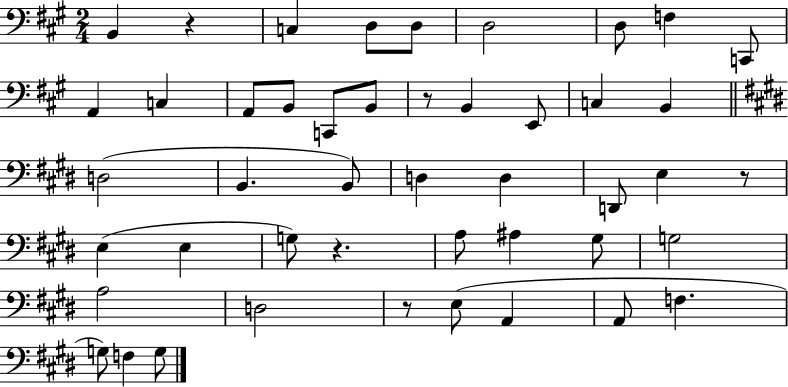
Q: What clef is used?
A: bass